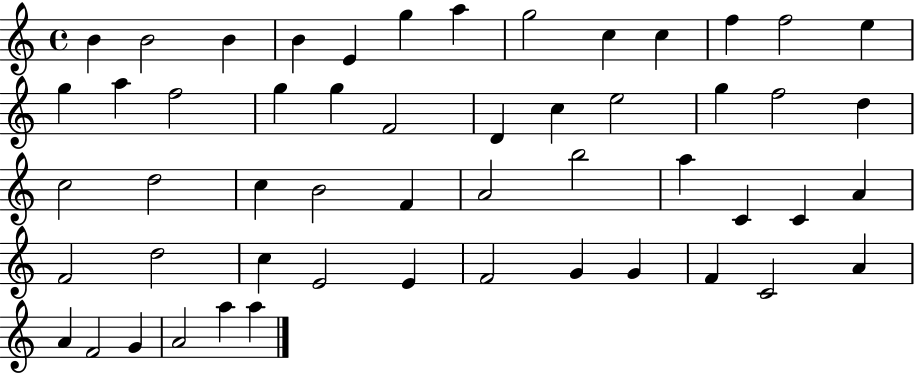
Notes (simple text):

B4/q B4/h B4/q B4/q E4/q G5/q A5/q G5/h C5/q C5/q F5/q F5/h E5/q G5/q A5/q F5/h G5/q G5/q F4/h D4/q C5/q E5/h G5/q F5/h D5/q C5/h D5/h C5/q B4/h F4/q A4/h B5/h A5/q C4/q C4/q A4/q F4/h D5/h C5/q E4/h E4/q F4/h G4/q G4/q F4/q C4/h A4/q A4/q F4/h G4/q A4/h A5/q A5/q